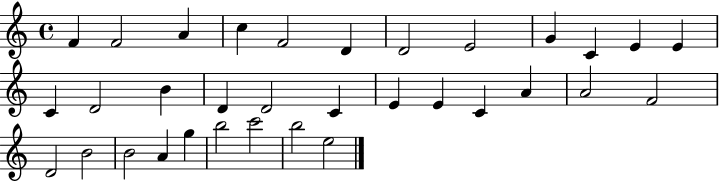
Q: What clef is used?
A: treble